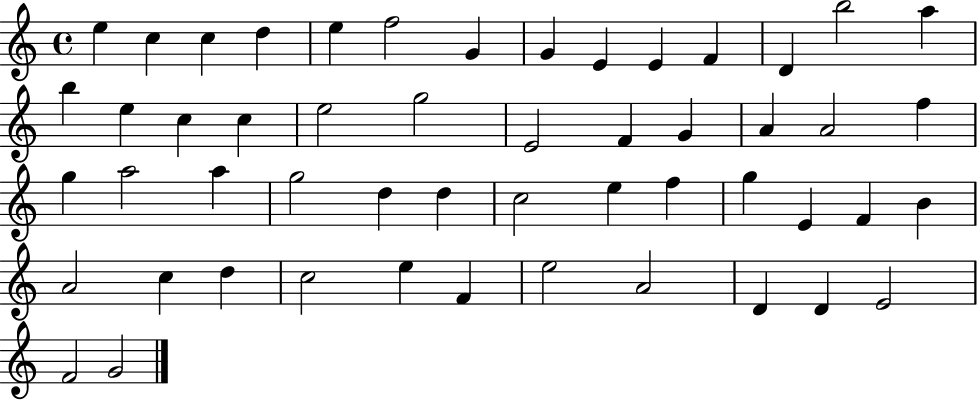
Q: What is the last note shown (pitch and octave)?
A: G4